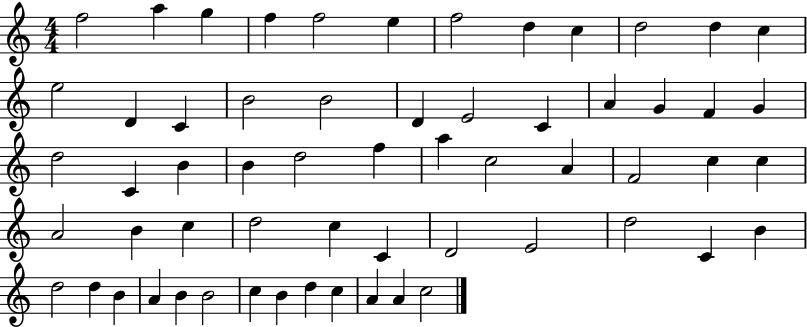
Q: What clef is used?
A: treble